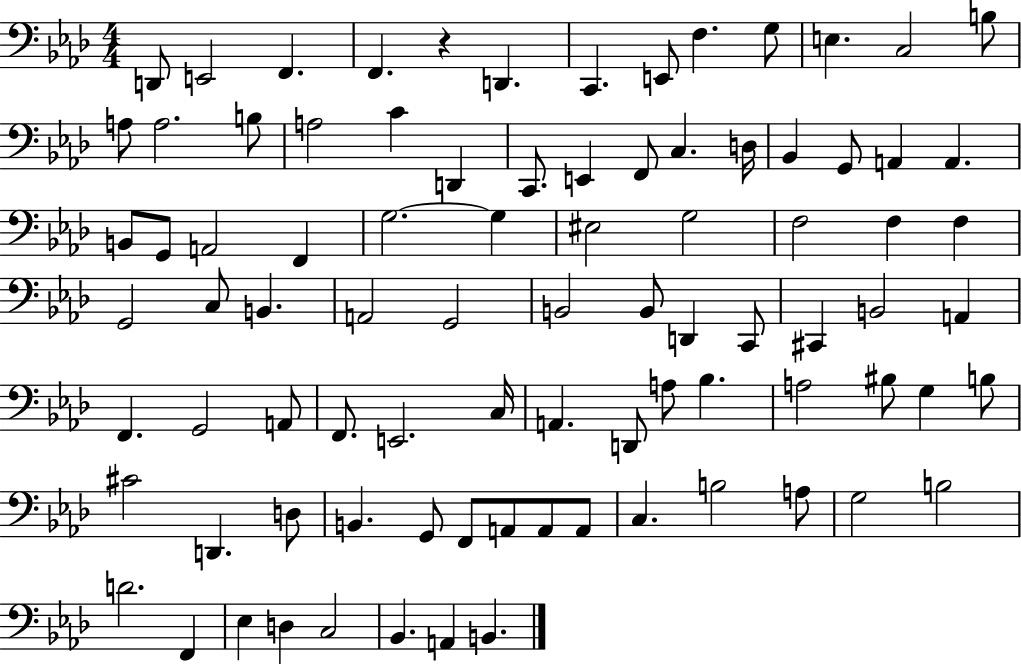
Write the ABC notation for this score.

X:1
T:
M:4/4
L:1/8
K:Ab clef=bass
=D,, =E,,4 F,,3 | F,,3 z2 =D,,3 | C,,3 =E,, F,3 G, | =E,3 C,4 =B, |
=A, =A,6 =B, | =A,4 C2 =D,,2 | C,,3/2 =E,,2 F,, C,3 =D,/2 | B,,2 G,, =A,,2 =A,,3 |
=B,, G,, =A,,4 F,,2 | G,6- G,2 | ^E,4 G,4 | F,4 F,2 F,2 |
G,,4 C, =B,,3 | =A,,4 G,,4 | =B,,4 =B,, =D,,2 C,, | ^C,,2 =B,,4 =A,,2 |
F,,3 G,,4 =A,, | F,,3/2 =E,,6 C,/2 | =A,,3 =D,, =A, B,3 | =A,4 ^B, G,2 =B, |
^C4 =D,,3 =D, | =B,,3 G,, F,, =A,, =A,, =A,, | C,3 =B,4 =A, | G,4 =B,4 |
=D6 F,,2 | E,2 =D,2 C,4 | B,,3 =A,,2 =B,,3 |]